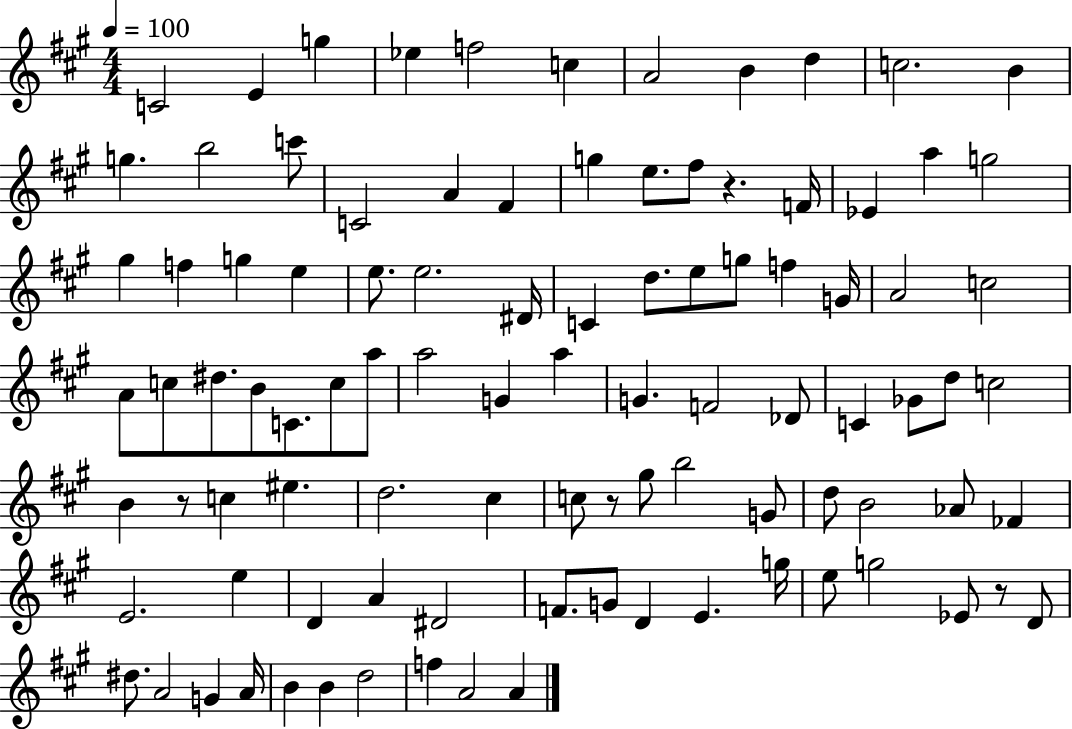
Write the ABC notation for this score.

X:1
T:
M:4/4
L:1/8
Q:1/4=100
K:A
=C4 E2 =g2 | _e2 =f4 =c2 | A4 B2 d2 | =c6 B2 |
=g3 b4 =c' | =C4 A2 F2 | =g2 e3/2 f z3 =F/2 | _E2 a2 =g4 |
g2 =f2 =g2 e2 | e3/2 e6 ^D/2 | =C2 d3/2 e =g =f2 =G/2 | A4 =c4 |
A =c ^d3/2 B =C3/2 =c a | a4 =G2 a2 | =G3 =F4 _D | =C2 _G d =c4 |
B2 z =c2 ^e3 | d6 c2 | =c z g b4 =G | d B4 _A _F2 |
E6 e2 | D2 A2 ^D4 | =F3/2 =G D2 E3 =g/2 | e =g4 _E z D |
^d3/2 A4 =G2 A/2 | B2 B2 d4 | =f2 A4 A2 |]